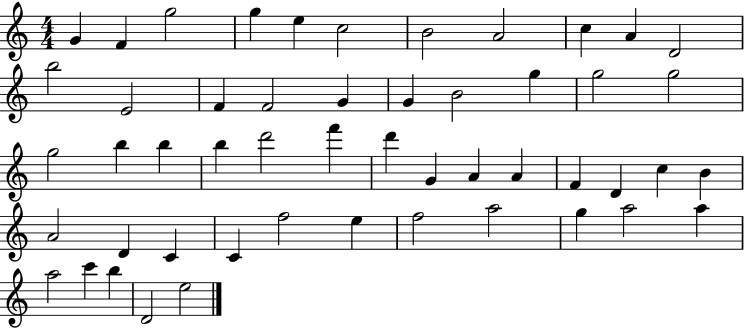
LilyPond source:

{
  \clef treble
  \numericTimeSignature
  \time 4/4
  \key c \major
  g'4 f'4 g''2 | g''4 e''4 c''2 | b'2 a'2 | c''4 a'4 d'2 | \break b''2 e'2 | f'4 f'2 g'4 | g'4 b'2 g''4 | g''2 g''2 | \break g''2 b''4 b''4 | b''4 d'''2 f'''4 | d'''4 g'4 a'4 a'4 | f'4 d'4 c''4 b'4 | \break a'2 d'4 c'4 | c'4 f''2 e''4 | f''2 a''2 | g''4 a''2 a''4 | \break a''2 c'''4 b''4 | d'2 e''2 | \bar "|."
}